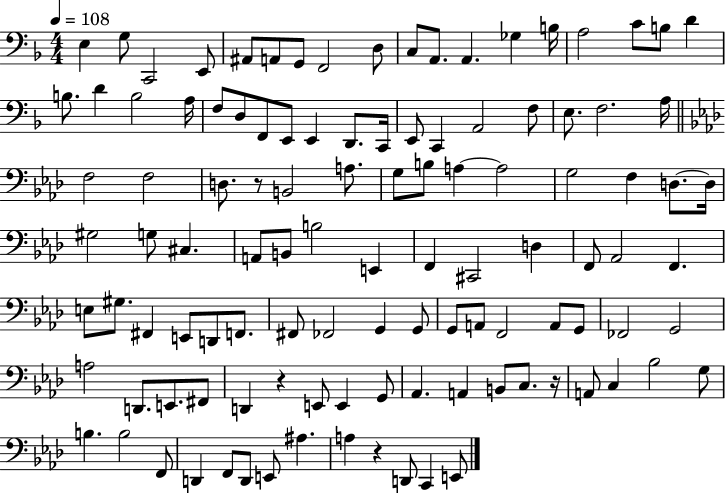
X:1
T:
M:4/4
L:1/8
Q:1/4=108
K:F clef=bass
E,2 G, C,,4 E,, | ^A,, =A,, G,, F,,4 D, | C, A,,3/2 A,,3 _G,2 =B,/2 | A,4 C =B, D2 |
=B,3/2 D2 =B,4 A,/2 | F, D, F,, E,, E,,2 D,,3/2 C,,/2 | E,, C,,2 A,,4 F, | E,3/2 F,6 A,/2 ||
K:Fm clef=bass
F,4 F,4 | =D,3/2 z =B,,4 =A,3/2 | G, =B, =A,2- =A,4 | G,4 F,2 =D,3/2- =D,/2 |
^G,4 =G, ^C,3 | =A,, =B,, =B,4 =E,,2 | F,,2 ^C,,4 =D,2 | F,, A,,4 F,,3 |
=E, ^G,3/2 ^F,,2 =E,, =D,, =F,,3/2 | ^F,, _F,,4 G,,2 G,, | G,, =A,, F,,4 =A,, G,, | _F,,4 G,,4 |
=A,4 =D,,3/2 =E,,3/2 ^F,, | =D,,2 z2 =E,, =E,,2 G,, | A,,3 =A,,2 =B,, C,3/2 z/2 | =A,, C,2 B,4 G, |
=B,3 =B,4 F,, | =D,,2 F,, =D,, =E,, ^A,3 | =A,2 z2 =D,, C,,2 =E,, |]